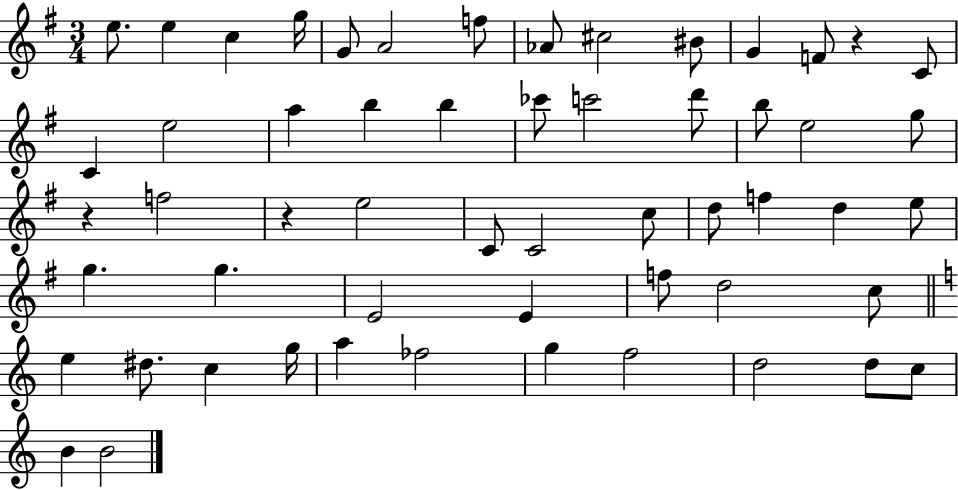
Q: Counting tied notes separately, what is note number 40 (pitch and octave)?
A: C5